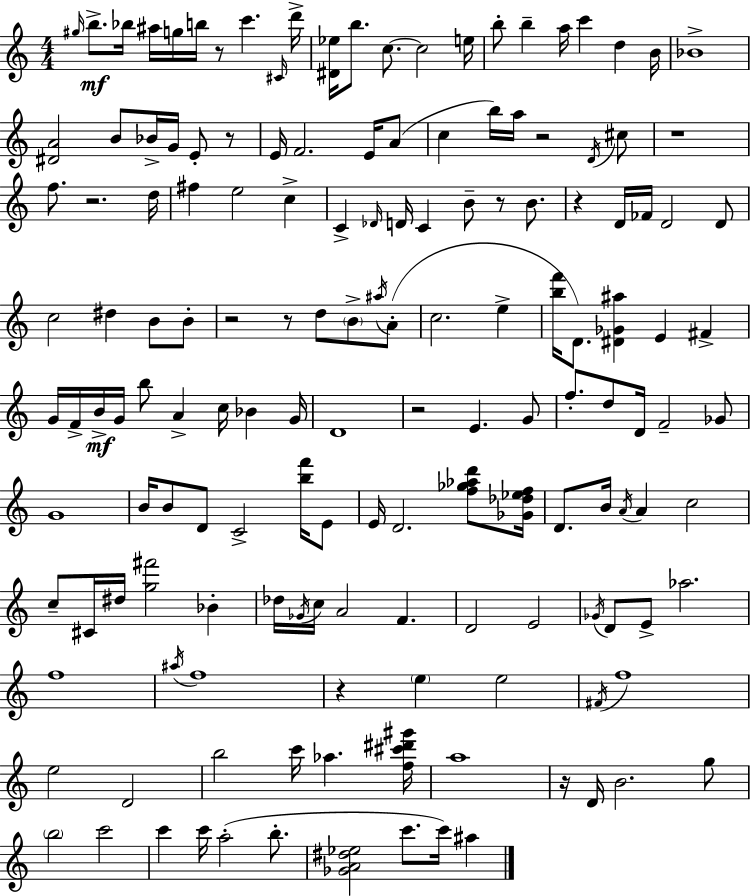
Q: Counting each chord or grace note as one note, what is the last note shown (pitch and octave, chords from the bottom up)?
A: A#5